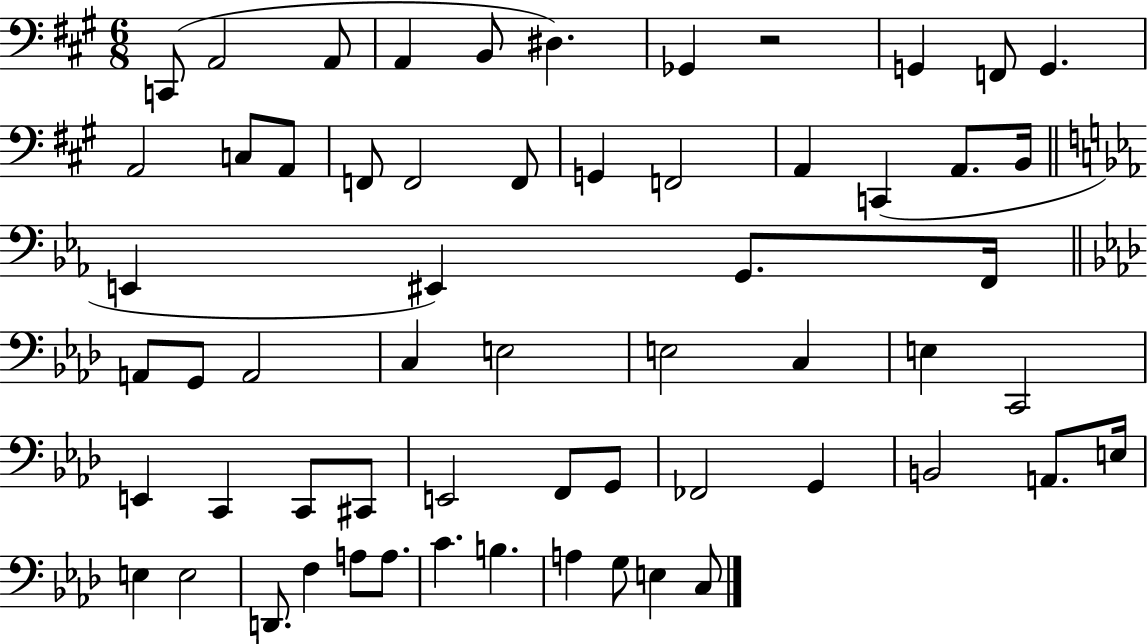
{
  \clef bass
  \numericTimeSignature
  \time 6/8
  \key a \major
  c,8( a,2 a,8 | a,4 b,8 dis4.) | ges,4 r2 | g,4 f,8 g,4. | \break a,2 c8 a,8 | f,8 f,2 f,8 | g,4 f,2 | a,4 c,4( a,8. b,16 | \break \bar "||" \break \key c \minor e,4 eis,4) g,8. f,16 | \bar "||" \break \key f \minor a,8 g,8 a,2 | c4 e2 | e2 c4 | e4 c,2 | \break e,4 c,4 c,8 cis,8 | e,2 f,8 g,8 | fes,2 g,4 | b,2 a,8. e16 | \break e4 e2 | d,8. f4 a8 a8. | c'4. b4. | a4 g8 e4 c8 | \break \bar "|."
}